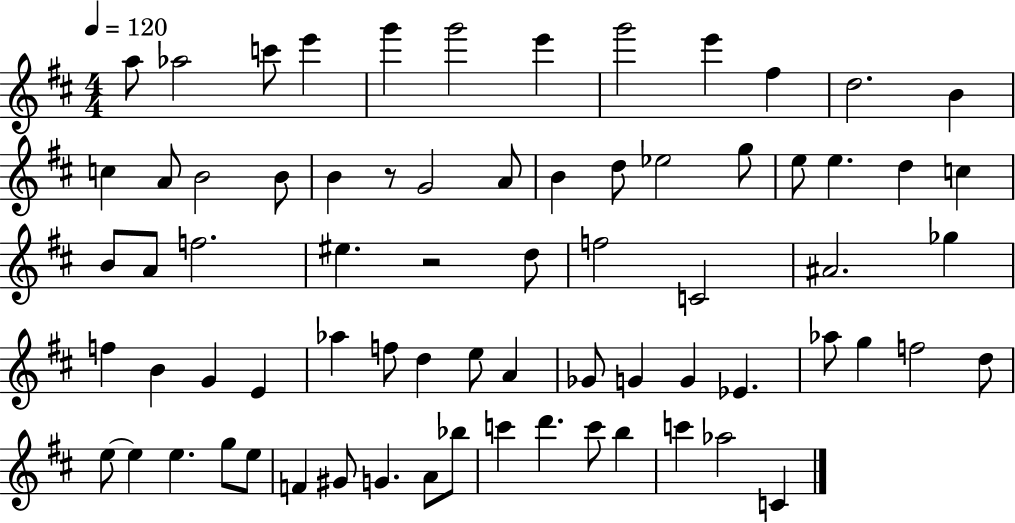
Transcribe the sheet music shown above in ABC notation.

X:1
T:
M:4/4
L:1/8
Q:1/4=120
K:D
a _a4 =c' e'2 | g'2 g'4 e'2 | g'4 e'2 f2 | d6 B2 |
=c2 A B4 B | B2 z G4 A | B2 d _e4 g | e e3 d2 =c2 |
B A =f6 | ^e3 z4 d | =f4 =C4 | ^A6 _g2 |
=f2 B2 G2 E2 | _a2 =f d2 e =A2 | _G =G2 =G2 _E3 | _a g2 =f4 d |
e- e2 e3 g e | =F2 ^G =G3 A _b | =c'2 d'3 =c' b2 | =c'2 _a4 =C2 |]